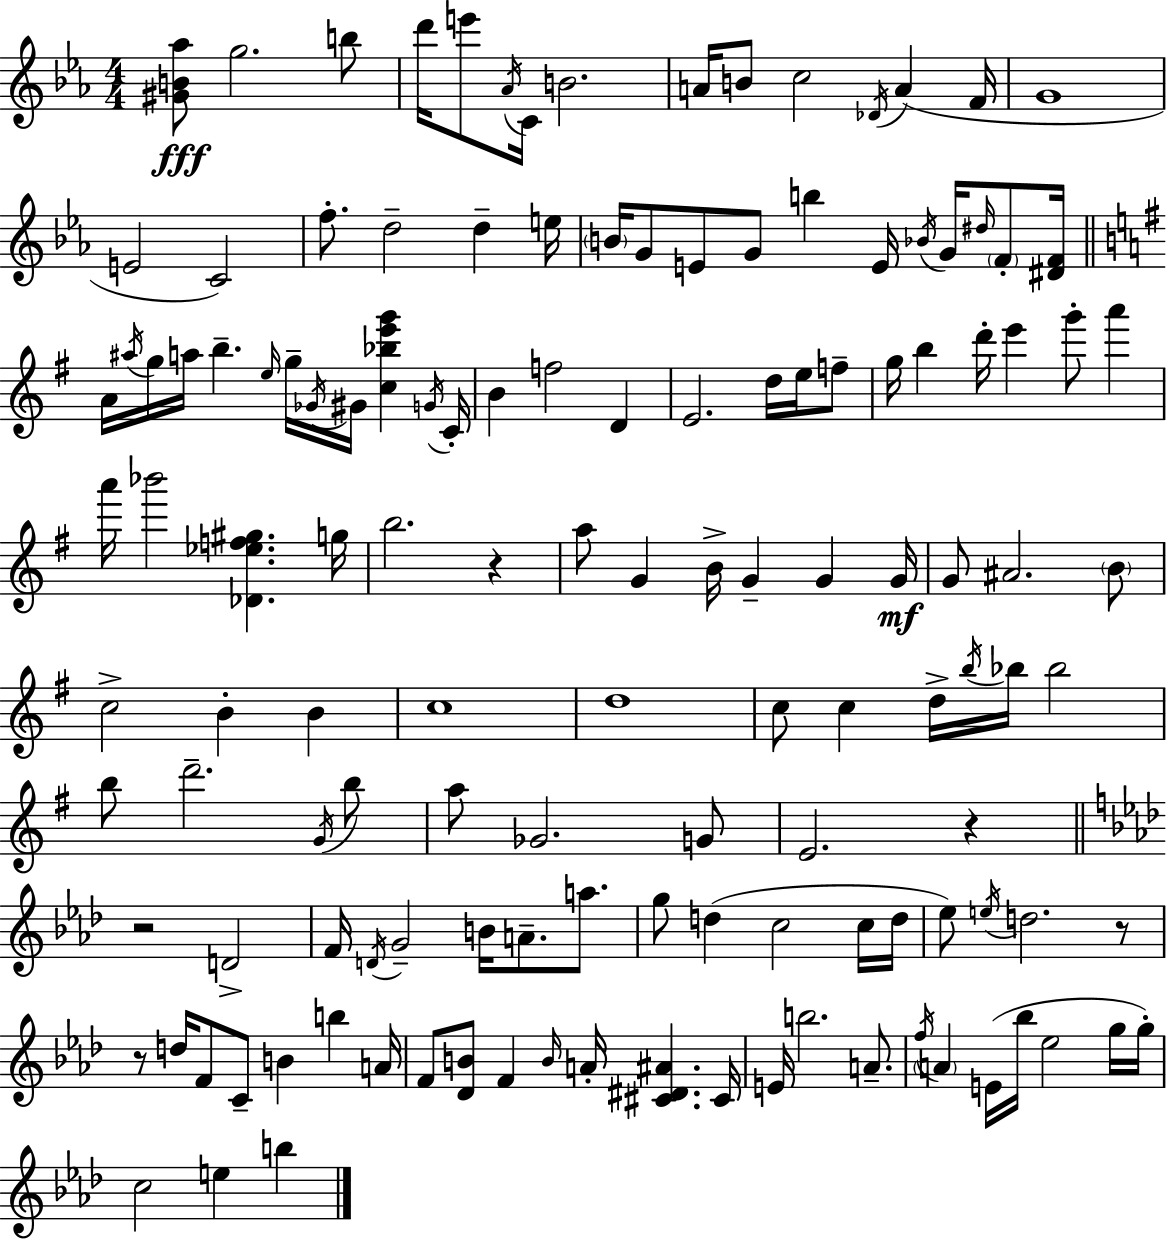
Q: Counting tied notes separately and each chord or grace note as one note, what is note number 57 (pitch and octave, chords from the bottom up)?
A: A6